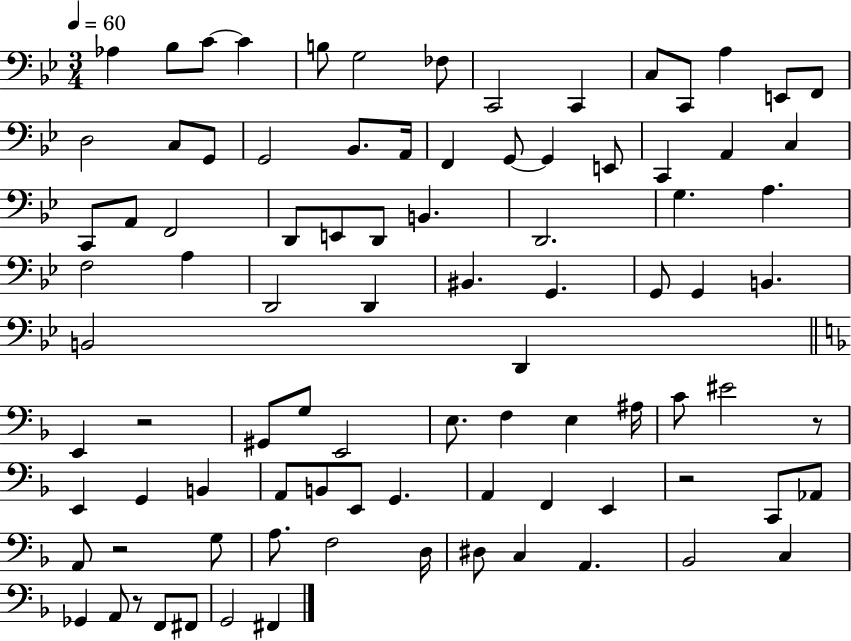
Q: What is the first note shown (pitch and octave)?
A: Ab3